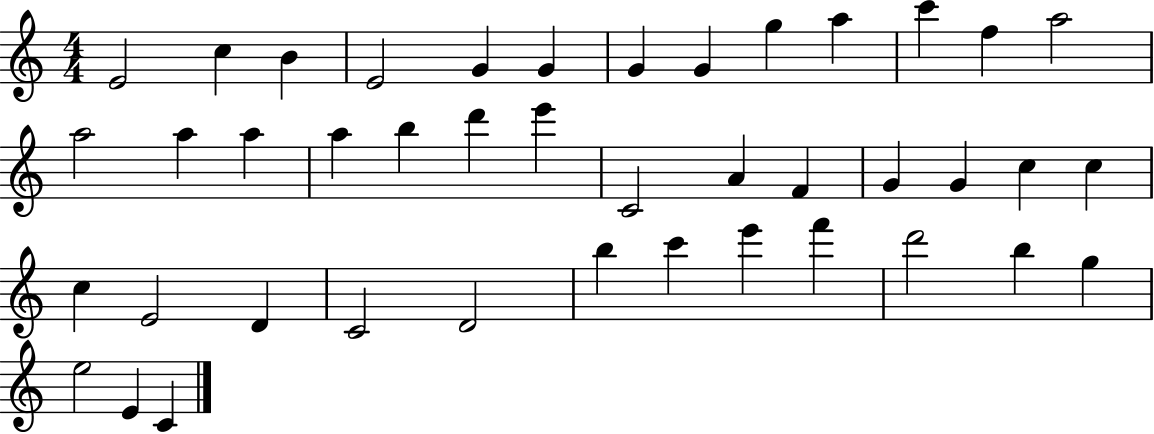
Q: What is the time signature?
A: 4/4